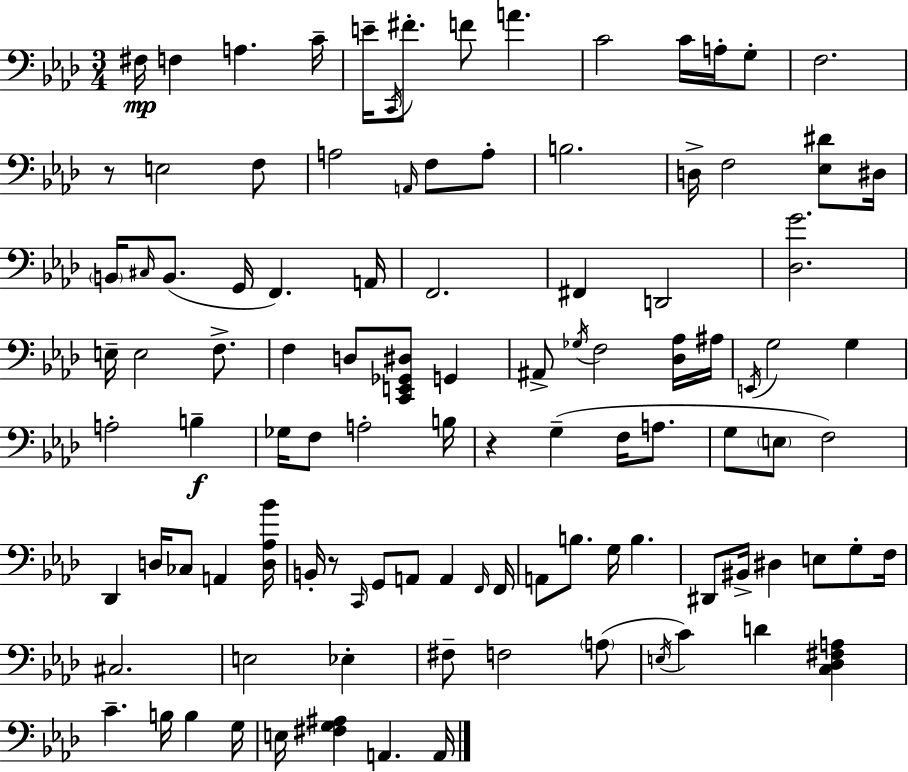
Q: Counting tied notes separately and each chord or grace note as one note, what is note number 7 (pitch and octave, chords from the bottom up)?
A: F#4